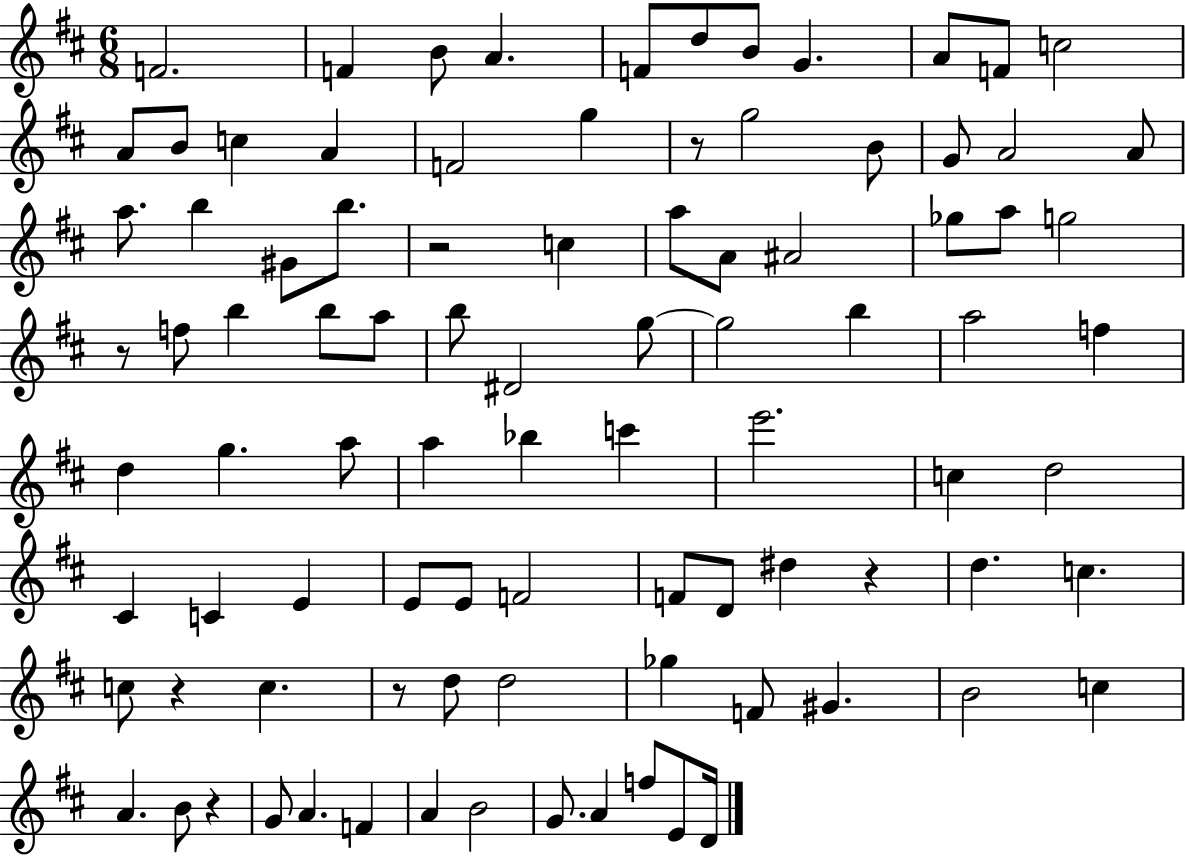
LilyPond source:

{
  \clef treble
  \numericTimeSignature
  \time 6/8
  \key d \major
  f'2. | f'4 b'8 a'4. | f'8 d''8 b'8 g'4. | a'8 f'8 c''2 | \break a'8 b'8 c''4 a'4 | f'2 g''4 | r8 g''2 b'8 | g'8 a'2 a'8 | \break a''8. b''4 gis'8 b''8. | r2 c''4 | a''8 a'8 ais'2 | ges''8 a''8 g''2 | \break r8 f''8 b''4 b''8 a''8 | b''8 dis'2 g''8~ | g''2 b''4 | a''2 f''4 | \break d''4 g''4. a''8 | a''4 bes''4 c'''4 | e'''2. | c''4 d''2 | \break cis'4 c'4 e'4 | e'8 e'8 f'2 | f'8 d'8 dis''4 r4 | d''4. c''4. | \break c''8 r4 c''4. | r8 d''8 d''2 | ges''4 f'8 gis'4. | b'2 c''4 | \break a'4. b'8 r4 | g'8 a'4. f'4 | a'4 b'2 | g'8. a'4 f''8 e'8 d'16 | \break \bar "|."
}